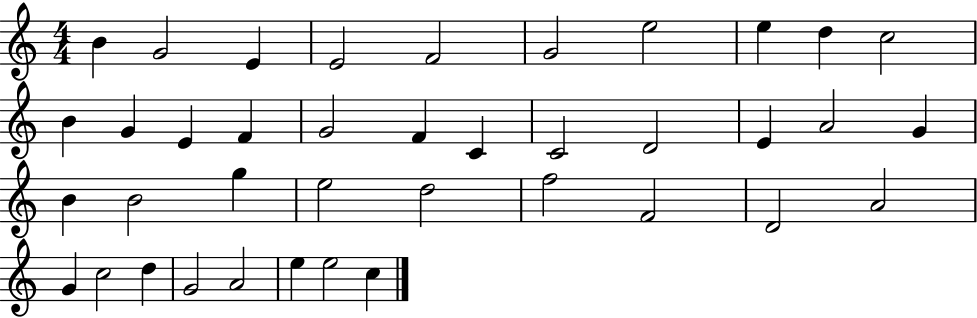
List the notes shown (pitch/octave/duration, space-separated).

B4/q G4/h E4/q E4/h F4/h G4/h E5/h E5/q D5/q C5/h B4/q G4/q E4/q F4/q G4/h F4/q C4/q C4/h D4/h E4/q A4/h G4/q B4/q B4/h G5/q E5/h D5/h F5/h F4/h D4/h A4/h G4/q C5/h D5/q G4/h A4/h E5/q E5/h C5/q